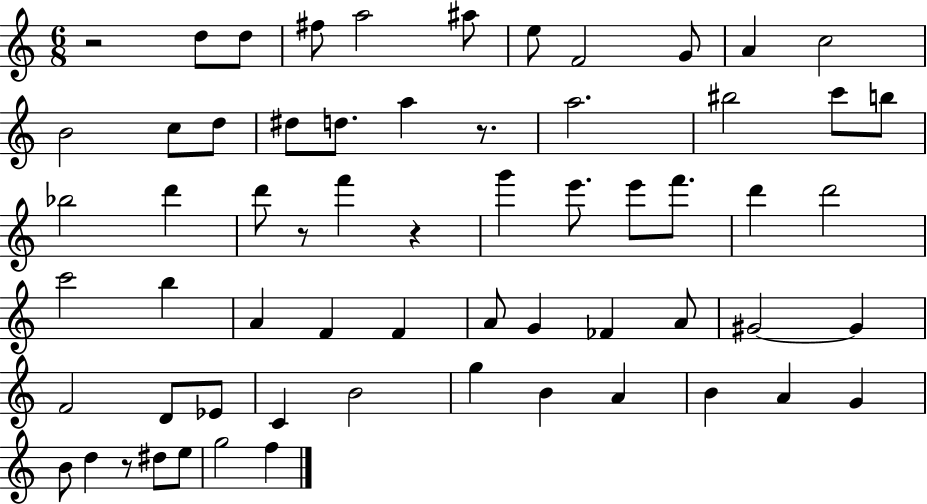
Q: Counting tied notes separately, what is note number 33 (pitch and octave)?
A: A4